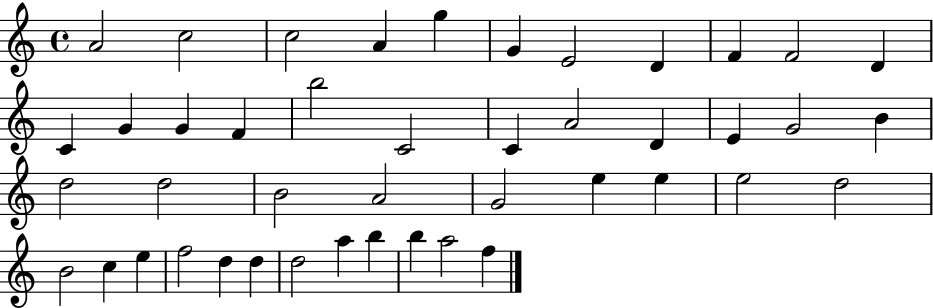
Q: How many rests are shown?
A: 0